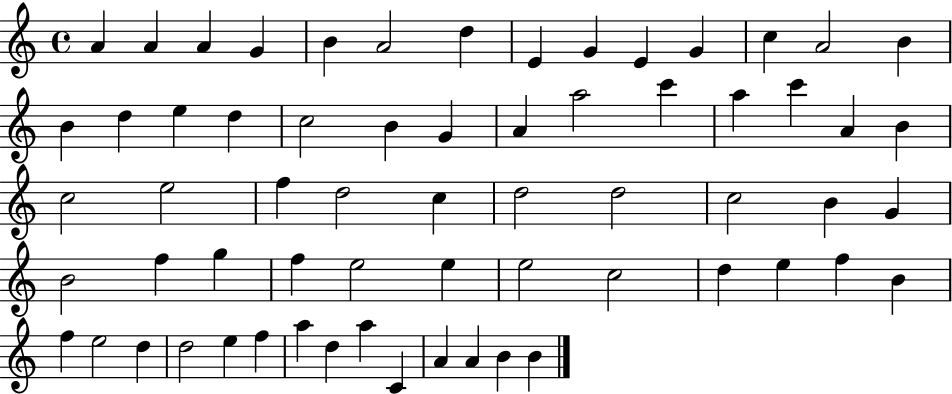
X:1
T:
M:C
L:1/8
K:C
A2 A2 A2 G2 | B2 A4 d2 | E2 G2 E2 G2 | c2 A4 B2 |
B2 d2 e2 d2 | c4 B2 G2 | A2 a4 c'2 | a2 c'2 A2 B2 |
c4 e4 | f2 d4 c2 | d4 d4 | c4 B2 G2 |
B4 f2 g2 | f2 e4 e2 | e4 c4 | d2 e2 f2 B2 |
f2 e4 d2 | d4 e2 f2 | a2 d2 a2 C2 | A2 A2 B2 B2 |]